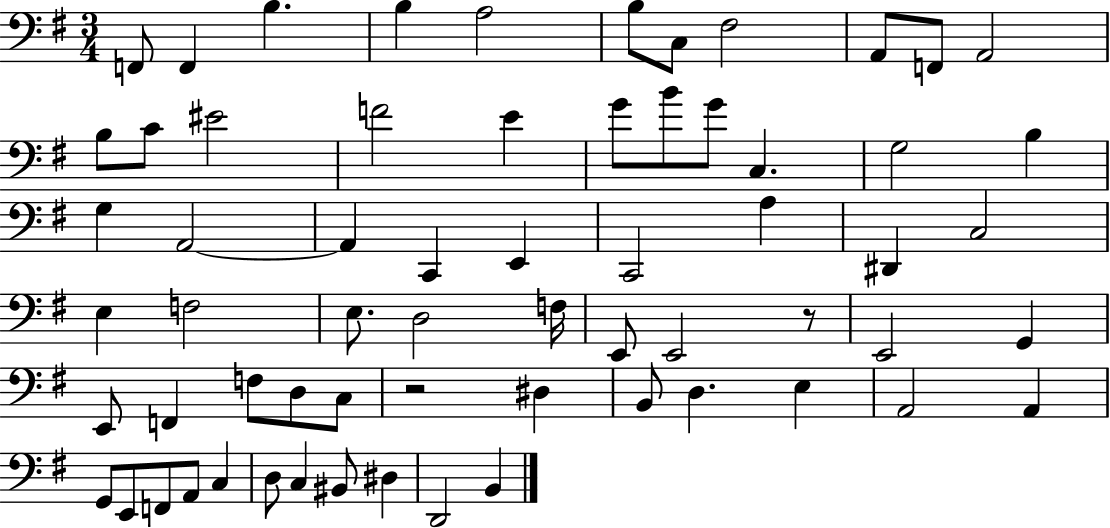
{
  \clef bass
  \numericTimeSignature
  \time 3/4
  \key g \major
  f,8 f,4 b4. | b4 a2 | b8 c8 fis2 | a,8 f,8 a,2 | \break b8 c'8 eis'2 | f'2 e'4 | g'8 b'8 g'8 c4. | g2 b4 | \break g4 a,2~ | a,4 c,4 e,4 | c,2 a4 | dis,4 c2 | \break e4 f2 | e8. d2 f16 | e,8 e,2 r8 | e,2 g,4 | \break e,8 f,4 f8 d8 c8 | r2 dis4 | b,8 d4. e4 | a,2 a,4 | \break g,8 e,8 f,8 a,8 c4 | d8 c4 bis,8 dis4 | d,2 b,4 | \bar "|."
}